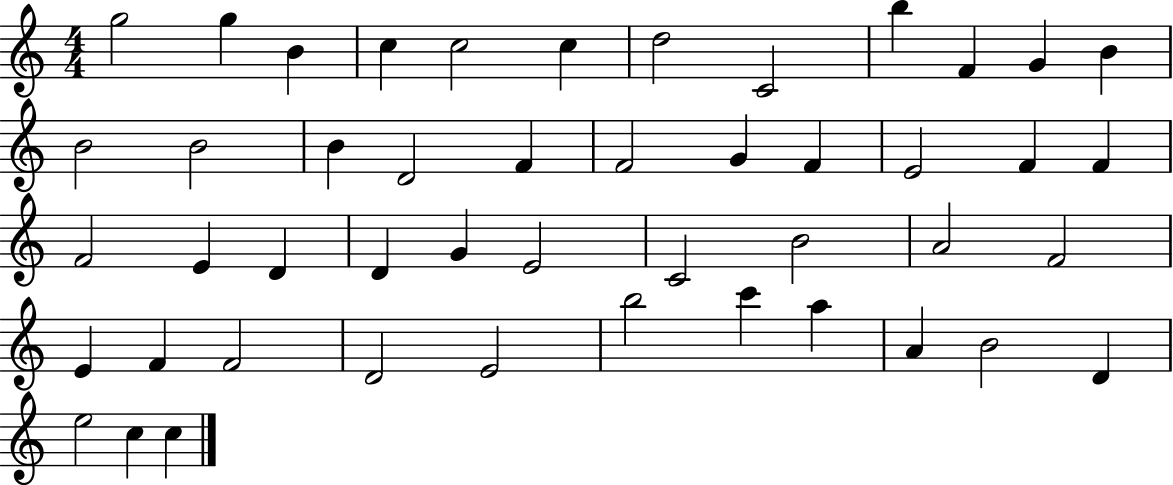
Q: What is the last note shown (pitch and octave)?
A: C5